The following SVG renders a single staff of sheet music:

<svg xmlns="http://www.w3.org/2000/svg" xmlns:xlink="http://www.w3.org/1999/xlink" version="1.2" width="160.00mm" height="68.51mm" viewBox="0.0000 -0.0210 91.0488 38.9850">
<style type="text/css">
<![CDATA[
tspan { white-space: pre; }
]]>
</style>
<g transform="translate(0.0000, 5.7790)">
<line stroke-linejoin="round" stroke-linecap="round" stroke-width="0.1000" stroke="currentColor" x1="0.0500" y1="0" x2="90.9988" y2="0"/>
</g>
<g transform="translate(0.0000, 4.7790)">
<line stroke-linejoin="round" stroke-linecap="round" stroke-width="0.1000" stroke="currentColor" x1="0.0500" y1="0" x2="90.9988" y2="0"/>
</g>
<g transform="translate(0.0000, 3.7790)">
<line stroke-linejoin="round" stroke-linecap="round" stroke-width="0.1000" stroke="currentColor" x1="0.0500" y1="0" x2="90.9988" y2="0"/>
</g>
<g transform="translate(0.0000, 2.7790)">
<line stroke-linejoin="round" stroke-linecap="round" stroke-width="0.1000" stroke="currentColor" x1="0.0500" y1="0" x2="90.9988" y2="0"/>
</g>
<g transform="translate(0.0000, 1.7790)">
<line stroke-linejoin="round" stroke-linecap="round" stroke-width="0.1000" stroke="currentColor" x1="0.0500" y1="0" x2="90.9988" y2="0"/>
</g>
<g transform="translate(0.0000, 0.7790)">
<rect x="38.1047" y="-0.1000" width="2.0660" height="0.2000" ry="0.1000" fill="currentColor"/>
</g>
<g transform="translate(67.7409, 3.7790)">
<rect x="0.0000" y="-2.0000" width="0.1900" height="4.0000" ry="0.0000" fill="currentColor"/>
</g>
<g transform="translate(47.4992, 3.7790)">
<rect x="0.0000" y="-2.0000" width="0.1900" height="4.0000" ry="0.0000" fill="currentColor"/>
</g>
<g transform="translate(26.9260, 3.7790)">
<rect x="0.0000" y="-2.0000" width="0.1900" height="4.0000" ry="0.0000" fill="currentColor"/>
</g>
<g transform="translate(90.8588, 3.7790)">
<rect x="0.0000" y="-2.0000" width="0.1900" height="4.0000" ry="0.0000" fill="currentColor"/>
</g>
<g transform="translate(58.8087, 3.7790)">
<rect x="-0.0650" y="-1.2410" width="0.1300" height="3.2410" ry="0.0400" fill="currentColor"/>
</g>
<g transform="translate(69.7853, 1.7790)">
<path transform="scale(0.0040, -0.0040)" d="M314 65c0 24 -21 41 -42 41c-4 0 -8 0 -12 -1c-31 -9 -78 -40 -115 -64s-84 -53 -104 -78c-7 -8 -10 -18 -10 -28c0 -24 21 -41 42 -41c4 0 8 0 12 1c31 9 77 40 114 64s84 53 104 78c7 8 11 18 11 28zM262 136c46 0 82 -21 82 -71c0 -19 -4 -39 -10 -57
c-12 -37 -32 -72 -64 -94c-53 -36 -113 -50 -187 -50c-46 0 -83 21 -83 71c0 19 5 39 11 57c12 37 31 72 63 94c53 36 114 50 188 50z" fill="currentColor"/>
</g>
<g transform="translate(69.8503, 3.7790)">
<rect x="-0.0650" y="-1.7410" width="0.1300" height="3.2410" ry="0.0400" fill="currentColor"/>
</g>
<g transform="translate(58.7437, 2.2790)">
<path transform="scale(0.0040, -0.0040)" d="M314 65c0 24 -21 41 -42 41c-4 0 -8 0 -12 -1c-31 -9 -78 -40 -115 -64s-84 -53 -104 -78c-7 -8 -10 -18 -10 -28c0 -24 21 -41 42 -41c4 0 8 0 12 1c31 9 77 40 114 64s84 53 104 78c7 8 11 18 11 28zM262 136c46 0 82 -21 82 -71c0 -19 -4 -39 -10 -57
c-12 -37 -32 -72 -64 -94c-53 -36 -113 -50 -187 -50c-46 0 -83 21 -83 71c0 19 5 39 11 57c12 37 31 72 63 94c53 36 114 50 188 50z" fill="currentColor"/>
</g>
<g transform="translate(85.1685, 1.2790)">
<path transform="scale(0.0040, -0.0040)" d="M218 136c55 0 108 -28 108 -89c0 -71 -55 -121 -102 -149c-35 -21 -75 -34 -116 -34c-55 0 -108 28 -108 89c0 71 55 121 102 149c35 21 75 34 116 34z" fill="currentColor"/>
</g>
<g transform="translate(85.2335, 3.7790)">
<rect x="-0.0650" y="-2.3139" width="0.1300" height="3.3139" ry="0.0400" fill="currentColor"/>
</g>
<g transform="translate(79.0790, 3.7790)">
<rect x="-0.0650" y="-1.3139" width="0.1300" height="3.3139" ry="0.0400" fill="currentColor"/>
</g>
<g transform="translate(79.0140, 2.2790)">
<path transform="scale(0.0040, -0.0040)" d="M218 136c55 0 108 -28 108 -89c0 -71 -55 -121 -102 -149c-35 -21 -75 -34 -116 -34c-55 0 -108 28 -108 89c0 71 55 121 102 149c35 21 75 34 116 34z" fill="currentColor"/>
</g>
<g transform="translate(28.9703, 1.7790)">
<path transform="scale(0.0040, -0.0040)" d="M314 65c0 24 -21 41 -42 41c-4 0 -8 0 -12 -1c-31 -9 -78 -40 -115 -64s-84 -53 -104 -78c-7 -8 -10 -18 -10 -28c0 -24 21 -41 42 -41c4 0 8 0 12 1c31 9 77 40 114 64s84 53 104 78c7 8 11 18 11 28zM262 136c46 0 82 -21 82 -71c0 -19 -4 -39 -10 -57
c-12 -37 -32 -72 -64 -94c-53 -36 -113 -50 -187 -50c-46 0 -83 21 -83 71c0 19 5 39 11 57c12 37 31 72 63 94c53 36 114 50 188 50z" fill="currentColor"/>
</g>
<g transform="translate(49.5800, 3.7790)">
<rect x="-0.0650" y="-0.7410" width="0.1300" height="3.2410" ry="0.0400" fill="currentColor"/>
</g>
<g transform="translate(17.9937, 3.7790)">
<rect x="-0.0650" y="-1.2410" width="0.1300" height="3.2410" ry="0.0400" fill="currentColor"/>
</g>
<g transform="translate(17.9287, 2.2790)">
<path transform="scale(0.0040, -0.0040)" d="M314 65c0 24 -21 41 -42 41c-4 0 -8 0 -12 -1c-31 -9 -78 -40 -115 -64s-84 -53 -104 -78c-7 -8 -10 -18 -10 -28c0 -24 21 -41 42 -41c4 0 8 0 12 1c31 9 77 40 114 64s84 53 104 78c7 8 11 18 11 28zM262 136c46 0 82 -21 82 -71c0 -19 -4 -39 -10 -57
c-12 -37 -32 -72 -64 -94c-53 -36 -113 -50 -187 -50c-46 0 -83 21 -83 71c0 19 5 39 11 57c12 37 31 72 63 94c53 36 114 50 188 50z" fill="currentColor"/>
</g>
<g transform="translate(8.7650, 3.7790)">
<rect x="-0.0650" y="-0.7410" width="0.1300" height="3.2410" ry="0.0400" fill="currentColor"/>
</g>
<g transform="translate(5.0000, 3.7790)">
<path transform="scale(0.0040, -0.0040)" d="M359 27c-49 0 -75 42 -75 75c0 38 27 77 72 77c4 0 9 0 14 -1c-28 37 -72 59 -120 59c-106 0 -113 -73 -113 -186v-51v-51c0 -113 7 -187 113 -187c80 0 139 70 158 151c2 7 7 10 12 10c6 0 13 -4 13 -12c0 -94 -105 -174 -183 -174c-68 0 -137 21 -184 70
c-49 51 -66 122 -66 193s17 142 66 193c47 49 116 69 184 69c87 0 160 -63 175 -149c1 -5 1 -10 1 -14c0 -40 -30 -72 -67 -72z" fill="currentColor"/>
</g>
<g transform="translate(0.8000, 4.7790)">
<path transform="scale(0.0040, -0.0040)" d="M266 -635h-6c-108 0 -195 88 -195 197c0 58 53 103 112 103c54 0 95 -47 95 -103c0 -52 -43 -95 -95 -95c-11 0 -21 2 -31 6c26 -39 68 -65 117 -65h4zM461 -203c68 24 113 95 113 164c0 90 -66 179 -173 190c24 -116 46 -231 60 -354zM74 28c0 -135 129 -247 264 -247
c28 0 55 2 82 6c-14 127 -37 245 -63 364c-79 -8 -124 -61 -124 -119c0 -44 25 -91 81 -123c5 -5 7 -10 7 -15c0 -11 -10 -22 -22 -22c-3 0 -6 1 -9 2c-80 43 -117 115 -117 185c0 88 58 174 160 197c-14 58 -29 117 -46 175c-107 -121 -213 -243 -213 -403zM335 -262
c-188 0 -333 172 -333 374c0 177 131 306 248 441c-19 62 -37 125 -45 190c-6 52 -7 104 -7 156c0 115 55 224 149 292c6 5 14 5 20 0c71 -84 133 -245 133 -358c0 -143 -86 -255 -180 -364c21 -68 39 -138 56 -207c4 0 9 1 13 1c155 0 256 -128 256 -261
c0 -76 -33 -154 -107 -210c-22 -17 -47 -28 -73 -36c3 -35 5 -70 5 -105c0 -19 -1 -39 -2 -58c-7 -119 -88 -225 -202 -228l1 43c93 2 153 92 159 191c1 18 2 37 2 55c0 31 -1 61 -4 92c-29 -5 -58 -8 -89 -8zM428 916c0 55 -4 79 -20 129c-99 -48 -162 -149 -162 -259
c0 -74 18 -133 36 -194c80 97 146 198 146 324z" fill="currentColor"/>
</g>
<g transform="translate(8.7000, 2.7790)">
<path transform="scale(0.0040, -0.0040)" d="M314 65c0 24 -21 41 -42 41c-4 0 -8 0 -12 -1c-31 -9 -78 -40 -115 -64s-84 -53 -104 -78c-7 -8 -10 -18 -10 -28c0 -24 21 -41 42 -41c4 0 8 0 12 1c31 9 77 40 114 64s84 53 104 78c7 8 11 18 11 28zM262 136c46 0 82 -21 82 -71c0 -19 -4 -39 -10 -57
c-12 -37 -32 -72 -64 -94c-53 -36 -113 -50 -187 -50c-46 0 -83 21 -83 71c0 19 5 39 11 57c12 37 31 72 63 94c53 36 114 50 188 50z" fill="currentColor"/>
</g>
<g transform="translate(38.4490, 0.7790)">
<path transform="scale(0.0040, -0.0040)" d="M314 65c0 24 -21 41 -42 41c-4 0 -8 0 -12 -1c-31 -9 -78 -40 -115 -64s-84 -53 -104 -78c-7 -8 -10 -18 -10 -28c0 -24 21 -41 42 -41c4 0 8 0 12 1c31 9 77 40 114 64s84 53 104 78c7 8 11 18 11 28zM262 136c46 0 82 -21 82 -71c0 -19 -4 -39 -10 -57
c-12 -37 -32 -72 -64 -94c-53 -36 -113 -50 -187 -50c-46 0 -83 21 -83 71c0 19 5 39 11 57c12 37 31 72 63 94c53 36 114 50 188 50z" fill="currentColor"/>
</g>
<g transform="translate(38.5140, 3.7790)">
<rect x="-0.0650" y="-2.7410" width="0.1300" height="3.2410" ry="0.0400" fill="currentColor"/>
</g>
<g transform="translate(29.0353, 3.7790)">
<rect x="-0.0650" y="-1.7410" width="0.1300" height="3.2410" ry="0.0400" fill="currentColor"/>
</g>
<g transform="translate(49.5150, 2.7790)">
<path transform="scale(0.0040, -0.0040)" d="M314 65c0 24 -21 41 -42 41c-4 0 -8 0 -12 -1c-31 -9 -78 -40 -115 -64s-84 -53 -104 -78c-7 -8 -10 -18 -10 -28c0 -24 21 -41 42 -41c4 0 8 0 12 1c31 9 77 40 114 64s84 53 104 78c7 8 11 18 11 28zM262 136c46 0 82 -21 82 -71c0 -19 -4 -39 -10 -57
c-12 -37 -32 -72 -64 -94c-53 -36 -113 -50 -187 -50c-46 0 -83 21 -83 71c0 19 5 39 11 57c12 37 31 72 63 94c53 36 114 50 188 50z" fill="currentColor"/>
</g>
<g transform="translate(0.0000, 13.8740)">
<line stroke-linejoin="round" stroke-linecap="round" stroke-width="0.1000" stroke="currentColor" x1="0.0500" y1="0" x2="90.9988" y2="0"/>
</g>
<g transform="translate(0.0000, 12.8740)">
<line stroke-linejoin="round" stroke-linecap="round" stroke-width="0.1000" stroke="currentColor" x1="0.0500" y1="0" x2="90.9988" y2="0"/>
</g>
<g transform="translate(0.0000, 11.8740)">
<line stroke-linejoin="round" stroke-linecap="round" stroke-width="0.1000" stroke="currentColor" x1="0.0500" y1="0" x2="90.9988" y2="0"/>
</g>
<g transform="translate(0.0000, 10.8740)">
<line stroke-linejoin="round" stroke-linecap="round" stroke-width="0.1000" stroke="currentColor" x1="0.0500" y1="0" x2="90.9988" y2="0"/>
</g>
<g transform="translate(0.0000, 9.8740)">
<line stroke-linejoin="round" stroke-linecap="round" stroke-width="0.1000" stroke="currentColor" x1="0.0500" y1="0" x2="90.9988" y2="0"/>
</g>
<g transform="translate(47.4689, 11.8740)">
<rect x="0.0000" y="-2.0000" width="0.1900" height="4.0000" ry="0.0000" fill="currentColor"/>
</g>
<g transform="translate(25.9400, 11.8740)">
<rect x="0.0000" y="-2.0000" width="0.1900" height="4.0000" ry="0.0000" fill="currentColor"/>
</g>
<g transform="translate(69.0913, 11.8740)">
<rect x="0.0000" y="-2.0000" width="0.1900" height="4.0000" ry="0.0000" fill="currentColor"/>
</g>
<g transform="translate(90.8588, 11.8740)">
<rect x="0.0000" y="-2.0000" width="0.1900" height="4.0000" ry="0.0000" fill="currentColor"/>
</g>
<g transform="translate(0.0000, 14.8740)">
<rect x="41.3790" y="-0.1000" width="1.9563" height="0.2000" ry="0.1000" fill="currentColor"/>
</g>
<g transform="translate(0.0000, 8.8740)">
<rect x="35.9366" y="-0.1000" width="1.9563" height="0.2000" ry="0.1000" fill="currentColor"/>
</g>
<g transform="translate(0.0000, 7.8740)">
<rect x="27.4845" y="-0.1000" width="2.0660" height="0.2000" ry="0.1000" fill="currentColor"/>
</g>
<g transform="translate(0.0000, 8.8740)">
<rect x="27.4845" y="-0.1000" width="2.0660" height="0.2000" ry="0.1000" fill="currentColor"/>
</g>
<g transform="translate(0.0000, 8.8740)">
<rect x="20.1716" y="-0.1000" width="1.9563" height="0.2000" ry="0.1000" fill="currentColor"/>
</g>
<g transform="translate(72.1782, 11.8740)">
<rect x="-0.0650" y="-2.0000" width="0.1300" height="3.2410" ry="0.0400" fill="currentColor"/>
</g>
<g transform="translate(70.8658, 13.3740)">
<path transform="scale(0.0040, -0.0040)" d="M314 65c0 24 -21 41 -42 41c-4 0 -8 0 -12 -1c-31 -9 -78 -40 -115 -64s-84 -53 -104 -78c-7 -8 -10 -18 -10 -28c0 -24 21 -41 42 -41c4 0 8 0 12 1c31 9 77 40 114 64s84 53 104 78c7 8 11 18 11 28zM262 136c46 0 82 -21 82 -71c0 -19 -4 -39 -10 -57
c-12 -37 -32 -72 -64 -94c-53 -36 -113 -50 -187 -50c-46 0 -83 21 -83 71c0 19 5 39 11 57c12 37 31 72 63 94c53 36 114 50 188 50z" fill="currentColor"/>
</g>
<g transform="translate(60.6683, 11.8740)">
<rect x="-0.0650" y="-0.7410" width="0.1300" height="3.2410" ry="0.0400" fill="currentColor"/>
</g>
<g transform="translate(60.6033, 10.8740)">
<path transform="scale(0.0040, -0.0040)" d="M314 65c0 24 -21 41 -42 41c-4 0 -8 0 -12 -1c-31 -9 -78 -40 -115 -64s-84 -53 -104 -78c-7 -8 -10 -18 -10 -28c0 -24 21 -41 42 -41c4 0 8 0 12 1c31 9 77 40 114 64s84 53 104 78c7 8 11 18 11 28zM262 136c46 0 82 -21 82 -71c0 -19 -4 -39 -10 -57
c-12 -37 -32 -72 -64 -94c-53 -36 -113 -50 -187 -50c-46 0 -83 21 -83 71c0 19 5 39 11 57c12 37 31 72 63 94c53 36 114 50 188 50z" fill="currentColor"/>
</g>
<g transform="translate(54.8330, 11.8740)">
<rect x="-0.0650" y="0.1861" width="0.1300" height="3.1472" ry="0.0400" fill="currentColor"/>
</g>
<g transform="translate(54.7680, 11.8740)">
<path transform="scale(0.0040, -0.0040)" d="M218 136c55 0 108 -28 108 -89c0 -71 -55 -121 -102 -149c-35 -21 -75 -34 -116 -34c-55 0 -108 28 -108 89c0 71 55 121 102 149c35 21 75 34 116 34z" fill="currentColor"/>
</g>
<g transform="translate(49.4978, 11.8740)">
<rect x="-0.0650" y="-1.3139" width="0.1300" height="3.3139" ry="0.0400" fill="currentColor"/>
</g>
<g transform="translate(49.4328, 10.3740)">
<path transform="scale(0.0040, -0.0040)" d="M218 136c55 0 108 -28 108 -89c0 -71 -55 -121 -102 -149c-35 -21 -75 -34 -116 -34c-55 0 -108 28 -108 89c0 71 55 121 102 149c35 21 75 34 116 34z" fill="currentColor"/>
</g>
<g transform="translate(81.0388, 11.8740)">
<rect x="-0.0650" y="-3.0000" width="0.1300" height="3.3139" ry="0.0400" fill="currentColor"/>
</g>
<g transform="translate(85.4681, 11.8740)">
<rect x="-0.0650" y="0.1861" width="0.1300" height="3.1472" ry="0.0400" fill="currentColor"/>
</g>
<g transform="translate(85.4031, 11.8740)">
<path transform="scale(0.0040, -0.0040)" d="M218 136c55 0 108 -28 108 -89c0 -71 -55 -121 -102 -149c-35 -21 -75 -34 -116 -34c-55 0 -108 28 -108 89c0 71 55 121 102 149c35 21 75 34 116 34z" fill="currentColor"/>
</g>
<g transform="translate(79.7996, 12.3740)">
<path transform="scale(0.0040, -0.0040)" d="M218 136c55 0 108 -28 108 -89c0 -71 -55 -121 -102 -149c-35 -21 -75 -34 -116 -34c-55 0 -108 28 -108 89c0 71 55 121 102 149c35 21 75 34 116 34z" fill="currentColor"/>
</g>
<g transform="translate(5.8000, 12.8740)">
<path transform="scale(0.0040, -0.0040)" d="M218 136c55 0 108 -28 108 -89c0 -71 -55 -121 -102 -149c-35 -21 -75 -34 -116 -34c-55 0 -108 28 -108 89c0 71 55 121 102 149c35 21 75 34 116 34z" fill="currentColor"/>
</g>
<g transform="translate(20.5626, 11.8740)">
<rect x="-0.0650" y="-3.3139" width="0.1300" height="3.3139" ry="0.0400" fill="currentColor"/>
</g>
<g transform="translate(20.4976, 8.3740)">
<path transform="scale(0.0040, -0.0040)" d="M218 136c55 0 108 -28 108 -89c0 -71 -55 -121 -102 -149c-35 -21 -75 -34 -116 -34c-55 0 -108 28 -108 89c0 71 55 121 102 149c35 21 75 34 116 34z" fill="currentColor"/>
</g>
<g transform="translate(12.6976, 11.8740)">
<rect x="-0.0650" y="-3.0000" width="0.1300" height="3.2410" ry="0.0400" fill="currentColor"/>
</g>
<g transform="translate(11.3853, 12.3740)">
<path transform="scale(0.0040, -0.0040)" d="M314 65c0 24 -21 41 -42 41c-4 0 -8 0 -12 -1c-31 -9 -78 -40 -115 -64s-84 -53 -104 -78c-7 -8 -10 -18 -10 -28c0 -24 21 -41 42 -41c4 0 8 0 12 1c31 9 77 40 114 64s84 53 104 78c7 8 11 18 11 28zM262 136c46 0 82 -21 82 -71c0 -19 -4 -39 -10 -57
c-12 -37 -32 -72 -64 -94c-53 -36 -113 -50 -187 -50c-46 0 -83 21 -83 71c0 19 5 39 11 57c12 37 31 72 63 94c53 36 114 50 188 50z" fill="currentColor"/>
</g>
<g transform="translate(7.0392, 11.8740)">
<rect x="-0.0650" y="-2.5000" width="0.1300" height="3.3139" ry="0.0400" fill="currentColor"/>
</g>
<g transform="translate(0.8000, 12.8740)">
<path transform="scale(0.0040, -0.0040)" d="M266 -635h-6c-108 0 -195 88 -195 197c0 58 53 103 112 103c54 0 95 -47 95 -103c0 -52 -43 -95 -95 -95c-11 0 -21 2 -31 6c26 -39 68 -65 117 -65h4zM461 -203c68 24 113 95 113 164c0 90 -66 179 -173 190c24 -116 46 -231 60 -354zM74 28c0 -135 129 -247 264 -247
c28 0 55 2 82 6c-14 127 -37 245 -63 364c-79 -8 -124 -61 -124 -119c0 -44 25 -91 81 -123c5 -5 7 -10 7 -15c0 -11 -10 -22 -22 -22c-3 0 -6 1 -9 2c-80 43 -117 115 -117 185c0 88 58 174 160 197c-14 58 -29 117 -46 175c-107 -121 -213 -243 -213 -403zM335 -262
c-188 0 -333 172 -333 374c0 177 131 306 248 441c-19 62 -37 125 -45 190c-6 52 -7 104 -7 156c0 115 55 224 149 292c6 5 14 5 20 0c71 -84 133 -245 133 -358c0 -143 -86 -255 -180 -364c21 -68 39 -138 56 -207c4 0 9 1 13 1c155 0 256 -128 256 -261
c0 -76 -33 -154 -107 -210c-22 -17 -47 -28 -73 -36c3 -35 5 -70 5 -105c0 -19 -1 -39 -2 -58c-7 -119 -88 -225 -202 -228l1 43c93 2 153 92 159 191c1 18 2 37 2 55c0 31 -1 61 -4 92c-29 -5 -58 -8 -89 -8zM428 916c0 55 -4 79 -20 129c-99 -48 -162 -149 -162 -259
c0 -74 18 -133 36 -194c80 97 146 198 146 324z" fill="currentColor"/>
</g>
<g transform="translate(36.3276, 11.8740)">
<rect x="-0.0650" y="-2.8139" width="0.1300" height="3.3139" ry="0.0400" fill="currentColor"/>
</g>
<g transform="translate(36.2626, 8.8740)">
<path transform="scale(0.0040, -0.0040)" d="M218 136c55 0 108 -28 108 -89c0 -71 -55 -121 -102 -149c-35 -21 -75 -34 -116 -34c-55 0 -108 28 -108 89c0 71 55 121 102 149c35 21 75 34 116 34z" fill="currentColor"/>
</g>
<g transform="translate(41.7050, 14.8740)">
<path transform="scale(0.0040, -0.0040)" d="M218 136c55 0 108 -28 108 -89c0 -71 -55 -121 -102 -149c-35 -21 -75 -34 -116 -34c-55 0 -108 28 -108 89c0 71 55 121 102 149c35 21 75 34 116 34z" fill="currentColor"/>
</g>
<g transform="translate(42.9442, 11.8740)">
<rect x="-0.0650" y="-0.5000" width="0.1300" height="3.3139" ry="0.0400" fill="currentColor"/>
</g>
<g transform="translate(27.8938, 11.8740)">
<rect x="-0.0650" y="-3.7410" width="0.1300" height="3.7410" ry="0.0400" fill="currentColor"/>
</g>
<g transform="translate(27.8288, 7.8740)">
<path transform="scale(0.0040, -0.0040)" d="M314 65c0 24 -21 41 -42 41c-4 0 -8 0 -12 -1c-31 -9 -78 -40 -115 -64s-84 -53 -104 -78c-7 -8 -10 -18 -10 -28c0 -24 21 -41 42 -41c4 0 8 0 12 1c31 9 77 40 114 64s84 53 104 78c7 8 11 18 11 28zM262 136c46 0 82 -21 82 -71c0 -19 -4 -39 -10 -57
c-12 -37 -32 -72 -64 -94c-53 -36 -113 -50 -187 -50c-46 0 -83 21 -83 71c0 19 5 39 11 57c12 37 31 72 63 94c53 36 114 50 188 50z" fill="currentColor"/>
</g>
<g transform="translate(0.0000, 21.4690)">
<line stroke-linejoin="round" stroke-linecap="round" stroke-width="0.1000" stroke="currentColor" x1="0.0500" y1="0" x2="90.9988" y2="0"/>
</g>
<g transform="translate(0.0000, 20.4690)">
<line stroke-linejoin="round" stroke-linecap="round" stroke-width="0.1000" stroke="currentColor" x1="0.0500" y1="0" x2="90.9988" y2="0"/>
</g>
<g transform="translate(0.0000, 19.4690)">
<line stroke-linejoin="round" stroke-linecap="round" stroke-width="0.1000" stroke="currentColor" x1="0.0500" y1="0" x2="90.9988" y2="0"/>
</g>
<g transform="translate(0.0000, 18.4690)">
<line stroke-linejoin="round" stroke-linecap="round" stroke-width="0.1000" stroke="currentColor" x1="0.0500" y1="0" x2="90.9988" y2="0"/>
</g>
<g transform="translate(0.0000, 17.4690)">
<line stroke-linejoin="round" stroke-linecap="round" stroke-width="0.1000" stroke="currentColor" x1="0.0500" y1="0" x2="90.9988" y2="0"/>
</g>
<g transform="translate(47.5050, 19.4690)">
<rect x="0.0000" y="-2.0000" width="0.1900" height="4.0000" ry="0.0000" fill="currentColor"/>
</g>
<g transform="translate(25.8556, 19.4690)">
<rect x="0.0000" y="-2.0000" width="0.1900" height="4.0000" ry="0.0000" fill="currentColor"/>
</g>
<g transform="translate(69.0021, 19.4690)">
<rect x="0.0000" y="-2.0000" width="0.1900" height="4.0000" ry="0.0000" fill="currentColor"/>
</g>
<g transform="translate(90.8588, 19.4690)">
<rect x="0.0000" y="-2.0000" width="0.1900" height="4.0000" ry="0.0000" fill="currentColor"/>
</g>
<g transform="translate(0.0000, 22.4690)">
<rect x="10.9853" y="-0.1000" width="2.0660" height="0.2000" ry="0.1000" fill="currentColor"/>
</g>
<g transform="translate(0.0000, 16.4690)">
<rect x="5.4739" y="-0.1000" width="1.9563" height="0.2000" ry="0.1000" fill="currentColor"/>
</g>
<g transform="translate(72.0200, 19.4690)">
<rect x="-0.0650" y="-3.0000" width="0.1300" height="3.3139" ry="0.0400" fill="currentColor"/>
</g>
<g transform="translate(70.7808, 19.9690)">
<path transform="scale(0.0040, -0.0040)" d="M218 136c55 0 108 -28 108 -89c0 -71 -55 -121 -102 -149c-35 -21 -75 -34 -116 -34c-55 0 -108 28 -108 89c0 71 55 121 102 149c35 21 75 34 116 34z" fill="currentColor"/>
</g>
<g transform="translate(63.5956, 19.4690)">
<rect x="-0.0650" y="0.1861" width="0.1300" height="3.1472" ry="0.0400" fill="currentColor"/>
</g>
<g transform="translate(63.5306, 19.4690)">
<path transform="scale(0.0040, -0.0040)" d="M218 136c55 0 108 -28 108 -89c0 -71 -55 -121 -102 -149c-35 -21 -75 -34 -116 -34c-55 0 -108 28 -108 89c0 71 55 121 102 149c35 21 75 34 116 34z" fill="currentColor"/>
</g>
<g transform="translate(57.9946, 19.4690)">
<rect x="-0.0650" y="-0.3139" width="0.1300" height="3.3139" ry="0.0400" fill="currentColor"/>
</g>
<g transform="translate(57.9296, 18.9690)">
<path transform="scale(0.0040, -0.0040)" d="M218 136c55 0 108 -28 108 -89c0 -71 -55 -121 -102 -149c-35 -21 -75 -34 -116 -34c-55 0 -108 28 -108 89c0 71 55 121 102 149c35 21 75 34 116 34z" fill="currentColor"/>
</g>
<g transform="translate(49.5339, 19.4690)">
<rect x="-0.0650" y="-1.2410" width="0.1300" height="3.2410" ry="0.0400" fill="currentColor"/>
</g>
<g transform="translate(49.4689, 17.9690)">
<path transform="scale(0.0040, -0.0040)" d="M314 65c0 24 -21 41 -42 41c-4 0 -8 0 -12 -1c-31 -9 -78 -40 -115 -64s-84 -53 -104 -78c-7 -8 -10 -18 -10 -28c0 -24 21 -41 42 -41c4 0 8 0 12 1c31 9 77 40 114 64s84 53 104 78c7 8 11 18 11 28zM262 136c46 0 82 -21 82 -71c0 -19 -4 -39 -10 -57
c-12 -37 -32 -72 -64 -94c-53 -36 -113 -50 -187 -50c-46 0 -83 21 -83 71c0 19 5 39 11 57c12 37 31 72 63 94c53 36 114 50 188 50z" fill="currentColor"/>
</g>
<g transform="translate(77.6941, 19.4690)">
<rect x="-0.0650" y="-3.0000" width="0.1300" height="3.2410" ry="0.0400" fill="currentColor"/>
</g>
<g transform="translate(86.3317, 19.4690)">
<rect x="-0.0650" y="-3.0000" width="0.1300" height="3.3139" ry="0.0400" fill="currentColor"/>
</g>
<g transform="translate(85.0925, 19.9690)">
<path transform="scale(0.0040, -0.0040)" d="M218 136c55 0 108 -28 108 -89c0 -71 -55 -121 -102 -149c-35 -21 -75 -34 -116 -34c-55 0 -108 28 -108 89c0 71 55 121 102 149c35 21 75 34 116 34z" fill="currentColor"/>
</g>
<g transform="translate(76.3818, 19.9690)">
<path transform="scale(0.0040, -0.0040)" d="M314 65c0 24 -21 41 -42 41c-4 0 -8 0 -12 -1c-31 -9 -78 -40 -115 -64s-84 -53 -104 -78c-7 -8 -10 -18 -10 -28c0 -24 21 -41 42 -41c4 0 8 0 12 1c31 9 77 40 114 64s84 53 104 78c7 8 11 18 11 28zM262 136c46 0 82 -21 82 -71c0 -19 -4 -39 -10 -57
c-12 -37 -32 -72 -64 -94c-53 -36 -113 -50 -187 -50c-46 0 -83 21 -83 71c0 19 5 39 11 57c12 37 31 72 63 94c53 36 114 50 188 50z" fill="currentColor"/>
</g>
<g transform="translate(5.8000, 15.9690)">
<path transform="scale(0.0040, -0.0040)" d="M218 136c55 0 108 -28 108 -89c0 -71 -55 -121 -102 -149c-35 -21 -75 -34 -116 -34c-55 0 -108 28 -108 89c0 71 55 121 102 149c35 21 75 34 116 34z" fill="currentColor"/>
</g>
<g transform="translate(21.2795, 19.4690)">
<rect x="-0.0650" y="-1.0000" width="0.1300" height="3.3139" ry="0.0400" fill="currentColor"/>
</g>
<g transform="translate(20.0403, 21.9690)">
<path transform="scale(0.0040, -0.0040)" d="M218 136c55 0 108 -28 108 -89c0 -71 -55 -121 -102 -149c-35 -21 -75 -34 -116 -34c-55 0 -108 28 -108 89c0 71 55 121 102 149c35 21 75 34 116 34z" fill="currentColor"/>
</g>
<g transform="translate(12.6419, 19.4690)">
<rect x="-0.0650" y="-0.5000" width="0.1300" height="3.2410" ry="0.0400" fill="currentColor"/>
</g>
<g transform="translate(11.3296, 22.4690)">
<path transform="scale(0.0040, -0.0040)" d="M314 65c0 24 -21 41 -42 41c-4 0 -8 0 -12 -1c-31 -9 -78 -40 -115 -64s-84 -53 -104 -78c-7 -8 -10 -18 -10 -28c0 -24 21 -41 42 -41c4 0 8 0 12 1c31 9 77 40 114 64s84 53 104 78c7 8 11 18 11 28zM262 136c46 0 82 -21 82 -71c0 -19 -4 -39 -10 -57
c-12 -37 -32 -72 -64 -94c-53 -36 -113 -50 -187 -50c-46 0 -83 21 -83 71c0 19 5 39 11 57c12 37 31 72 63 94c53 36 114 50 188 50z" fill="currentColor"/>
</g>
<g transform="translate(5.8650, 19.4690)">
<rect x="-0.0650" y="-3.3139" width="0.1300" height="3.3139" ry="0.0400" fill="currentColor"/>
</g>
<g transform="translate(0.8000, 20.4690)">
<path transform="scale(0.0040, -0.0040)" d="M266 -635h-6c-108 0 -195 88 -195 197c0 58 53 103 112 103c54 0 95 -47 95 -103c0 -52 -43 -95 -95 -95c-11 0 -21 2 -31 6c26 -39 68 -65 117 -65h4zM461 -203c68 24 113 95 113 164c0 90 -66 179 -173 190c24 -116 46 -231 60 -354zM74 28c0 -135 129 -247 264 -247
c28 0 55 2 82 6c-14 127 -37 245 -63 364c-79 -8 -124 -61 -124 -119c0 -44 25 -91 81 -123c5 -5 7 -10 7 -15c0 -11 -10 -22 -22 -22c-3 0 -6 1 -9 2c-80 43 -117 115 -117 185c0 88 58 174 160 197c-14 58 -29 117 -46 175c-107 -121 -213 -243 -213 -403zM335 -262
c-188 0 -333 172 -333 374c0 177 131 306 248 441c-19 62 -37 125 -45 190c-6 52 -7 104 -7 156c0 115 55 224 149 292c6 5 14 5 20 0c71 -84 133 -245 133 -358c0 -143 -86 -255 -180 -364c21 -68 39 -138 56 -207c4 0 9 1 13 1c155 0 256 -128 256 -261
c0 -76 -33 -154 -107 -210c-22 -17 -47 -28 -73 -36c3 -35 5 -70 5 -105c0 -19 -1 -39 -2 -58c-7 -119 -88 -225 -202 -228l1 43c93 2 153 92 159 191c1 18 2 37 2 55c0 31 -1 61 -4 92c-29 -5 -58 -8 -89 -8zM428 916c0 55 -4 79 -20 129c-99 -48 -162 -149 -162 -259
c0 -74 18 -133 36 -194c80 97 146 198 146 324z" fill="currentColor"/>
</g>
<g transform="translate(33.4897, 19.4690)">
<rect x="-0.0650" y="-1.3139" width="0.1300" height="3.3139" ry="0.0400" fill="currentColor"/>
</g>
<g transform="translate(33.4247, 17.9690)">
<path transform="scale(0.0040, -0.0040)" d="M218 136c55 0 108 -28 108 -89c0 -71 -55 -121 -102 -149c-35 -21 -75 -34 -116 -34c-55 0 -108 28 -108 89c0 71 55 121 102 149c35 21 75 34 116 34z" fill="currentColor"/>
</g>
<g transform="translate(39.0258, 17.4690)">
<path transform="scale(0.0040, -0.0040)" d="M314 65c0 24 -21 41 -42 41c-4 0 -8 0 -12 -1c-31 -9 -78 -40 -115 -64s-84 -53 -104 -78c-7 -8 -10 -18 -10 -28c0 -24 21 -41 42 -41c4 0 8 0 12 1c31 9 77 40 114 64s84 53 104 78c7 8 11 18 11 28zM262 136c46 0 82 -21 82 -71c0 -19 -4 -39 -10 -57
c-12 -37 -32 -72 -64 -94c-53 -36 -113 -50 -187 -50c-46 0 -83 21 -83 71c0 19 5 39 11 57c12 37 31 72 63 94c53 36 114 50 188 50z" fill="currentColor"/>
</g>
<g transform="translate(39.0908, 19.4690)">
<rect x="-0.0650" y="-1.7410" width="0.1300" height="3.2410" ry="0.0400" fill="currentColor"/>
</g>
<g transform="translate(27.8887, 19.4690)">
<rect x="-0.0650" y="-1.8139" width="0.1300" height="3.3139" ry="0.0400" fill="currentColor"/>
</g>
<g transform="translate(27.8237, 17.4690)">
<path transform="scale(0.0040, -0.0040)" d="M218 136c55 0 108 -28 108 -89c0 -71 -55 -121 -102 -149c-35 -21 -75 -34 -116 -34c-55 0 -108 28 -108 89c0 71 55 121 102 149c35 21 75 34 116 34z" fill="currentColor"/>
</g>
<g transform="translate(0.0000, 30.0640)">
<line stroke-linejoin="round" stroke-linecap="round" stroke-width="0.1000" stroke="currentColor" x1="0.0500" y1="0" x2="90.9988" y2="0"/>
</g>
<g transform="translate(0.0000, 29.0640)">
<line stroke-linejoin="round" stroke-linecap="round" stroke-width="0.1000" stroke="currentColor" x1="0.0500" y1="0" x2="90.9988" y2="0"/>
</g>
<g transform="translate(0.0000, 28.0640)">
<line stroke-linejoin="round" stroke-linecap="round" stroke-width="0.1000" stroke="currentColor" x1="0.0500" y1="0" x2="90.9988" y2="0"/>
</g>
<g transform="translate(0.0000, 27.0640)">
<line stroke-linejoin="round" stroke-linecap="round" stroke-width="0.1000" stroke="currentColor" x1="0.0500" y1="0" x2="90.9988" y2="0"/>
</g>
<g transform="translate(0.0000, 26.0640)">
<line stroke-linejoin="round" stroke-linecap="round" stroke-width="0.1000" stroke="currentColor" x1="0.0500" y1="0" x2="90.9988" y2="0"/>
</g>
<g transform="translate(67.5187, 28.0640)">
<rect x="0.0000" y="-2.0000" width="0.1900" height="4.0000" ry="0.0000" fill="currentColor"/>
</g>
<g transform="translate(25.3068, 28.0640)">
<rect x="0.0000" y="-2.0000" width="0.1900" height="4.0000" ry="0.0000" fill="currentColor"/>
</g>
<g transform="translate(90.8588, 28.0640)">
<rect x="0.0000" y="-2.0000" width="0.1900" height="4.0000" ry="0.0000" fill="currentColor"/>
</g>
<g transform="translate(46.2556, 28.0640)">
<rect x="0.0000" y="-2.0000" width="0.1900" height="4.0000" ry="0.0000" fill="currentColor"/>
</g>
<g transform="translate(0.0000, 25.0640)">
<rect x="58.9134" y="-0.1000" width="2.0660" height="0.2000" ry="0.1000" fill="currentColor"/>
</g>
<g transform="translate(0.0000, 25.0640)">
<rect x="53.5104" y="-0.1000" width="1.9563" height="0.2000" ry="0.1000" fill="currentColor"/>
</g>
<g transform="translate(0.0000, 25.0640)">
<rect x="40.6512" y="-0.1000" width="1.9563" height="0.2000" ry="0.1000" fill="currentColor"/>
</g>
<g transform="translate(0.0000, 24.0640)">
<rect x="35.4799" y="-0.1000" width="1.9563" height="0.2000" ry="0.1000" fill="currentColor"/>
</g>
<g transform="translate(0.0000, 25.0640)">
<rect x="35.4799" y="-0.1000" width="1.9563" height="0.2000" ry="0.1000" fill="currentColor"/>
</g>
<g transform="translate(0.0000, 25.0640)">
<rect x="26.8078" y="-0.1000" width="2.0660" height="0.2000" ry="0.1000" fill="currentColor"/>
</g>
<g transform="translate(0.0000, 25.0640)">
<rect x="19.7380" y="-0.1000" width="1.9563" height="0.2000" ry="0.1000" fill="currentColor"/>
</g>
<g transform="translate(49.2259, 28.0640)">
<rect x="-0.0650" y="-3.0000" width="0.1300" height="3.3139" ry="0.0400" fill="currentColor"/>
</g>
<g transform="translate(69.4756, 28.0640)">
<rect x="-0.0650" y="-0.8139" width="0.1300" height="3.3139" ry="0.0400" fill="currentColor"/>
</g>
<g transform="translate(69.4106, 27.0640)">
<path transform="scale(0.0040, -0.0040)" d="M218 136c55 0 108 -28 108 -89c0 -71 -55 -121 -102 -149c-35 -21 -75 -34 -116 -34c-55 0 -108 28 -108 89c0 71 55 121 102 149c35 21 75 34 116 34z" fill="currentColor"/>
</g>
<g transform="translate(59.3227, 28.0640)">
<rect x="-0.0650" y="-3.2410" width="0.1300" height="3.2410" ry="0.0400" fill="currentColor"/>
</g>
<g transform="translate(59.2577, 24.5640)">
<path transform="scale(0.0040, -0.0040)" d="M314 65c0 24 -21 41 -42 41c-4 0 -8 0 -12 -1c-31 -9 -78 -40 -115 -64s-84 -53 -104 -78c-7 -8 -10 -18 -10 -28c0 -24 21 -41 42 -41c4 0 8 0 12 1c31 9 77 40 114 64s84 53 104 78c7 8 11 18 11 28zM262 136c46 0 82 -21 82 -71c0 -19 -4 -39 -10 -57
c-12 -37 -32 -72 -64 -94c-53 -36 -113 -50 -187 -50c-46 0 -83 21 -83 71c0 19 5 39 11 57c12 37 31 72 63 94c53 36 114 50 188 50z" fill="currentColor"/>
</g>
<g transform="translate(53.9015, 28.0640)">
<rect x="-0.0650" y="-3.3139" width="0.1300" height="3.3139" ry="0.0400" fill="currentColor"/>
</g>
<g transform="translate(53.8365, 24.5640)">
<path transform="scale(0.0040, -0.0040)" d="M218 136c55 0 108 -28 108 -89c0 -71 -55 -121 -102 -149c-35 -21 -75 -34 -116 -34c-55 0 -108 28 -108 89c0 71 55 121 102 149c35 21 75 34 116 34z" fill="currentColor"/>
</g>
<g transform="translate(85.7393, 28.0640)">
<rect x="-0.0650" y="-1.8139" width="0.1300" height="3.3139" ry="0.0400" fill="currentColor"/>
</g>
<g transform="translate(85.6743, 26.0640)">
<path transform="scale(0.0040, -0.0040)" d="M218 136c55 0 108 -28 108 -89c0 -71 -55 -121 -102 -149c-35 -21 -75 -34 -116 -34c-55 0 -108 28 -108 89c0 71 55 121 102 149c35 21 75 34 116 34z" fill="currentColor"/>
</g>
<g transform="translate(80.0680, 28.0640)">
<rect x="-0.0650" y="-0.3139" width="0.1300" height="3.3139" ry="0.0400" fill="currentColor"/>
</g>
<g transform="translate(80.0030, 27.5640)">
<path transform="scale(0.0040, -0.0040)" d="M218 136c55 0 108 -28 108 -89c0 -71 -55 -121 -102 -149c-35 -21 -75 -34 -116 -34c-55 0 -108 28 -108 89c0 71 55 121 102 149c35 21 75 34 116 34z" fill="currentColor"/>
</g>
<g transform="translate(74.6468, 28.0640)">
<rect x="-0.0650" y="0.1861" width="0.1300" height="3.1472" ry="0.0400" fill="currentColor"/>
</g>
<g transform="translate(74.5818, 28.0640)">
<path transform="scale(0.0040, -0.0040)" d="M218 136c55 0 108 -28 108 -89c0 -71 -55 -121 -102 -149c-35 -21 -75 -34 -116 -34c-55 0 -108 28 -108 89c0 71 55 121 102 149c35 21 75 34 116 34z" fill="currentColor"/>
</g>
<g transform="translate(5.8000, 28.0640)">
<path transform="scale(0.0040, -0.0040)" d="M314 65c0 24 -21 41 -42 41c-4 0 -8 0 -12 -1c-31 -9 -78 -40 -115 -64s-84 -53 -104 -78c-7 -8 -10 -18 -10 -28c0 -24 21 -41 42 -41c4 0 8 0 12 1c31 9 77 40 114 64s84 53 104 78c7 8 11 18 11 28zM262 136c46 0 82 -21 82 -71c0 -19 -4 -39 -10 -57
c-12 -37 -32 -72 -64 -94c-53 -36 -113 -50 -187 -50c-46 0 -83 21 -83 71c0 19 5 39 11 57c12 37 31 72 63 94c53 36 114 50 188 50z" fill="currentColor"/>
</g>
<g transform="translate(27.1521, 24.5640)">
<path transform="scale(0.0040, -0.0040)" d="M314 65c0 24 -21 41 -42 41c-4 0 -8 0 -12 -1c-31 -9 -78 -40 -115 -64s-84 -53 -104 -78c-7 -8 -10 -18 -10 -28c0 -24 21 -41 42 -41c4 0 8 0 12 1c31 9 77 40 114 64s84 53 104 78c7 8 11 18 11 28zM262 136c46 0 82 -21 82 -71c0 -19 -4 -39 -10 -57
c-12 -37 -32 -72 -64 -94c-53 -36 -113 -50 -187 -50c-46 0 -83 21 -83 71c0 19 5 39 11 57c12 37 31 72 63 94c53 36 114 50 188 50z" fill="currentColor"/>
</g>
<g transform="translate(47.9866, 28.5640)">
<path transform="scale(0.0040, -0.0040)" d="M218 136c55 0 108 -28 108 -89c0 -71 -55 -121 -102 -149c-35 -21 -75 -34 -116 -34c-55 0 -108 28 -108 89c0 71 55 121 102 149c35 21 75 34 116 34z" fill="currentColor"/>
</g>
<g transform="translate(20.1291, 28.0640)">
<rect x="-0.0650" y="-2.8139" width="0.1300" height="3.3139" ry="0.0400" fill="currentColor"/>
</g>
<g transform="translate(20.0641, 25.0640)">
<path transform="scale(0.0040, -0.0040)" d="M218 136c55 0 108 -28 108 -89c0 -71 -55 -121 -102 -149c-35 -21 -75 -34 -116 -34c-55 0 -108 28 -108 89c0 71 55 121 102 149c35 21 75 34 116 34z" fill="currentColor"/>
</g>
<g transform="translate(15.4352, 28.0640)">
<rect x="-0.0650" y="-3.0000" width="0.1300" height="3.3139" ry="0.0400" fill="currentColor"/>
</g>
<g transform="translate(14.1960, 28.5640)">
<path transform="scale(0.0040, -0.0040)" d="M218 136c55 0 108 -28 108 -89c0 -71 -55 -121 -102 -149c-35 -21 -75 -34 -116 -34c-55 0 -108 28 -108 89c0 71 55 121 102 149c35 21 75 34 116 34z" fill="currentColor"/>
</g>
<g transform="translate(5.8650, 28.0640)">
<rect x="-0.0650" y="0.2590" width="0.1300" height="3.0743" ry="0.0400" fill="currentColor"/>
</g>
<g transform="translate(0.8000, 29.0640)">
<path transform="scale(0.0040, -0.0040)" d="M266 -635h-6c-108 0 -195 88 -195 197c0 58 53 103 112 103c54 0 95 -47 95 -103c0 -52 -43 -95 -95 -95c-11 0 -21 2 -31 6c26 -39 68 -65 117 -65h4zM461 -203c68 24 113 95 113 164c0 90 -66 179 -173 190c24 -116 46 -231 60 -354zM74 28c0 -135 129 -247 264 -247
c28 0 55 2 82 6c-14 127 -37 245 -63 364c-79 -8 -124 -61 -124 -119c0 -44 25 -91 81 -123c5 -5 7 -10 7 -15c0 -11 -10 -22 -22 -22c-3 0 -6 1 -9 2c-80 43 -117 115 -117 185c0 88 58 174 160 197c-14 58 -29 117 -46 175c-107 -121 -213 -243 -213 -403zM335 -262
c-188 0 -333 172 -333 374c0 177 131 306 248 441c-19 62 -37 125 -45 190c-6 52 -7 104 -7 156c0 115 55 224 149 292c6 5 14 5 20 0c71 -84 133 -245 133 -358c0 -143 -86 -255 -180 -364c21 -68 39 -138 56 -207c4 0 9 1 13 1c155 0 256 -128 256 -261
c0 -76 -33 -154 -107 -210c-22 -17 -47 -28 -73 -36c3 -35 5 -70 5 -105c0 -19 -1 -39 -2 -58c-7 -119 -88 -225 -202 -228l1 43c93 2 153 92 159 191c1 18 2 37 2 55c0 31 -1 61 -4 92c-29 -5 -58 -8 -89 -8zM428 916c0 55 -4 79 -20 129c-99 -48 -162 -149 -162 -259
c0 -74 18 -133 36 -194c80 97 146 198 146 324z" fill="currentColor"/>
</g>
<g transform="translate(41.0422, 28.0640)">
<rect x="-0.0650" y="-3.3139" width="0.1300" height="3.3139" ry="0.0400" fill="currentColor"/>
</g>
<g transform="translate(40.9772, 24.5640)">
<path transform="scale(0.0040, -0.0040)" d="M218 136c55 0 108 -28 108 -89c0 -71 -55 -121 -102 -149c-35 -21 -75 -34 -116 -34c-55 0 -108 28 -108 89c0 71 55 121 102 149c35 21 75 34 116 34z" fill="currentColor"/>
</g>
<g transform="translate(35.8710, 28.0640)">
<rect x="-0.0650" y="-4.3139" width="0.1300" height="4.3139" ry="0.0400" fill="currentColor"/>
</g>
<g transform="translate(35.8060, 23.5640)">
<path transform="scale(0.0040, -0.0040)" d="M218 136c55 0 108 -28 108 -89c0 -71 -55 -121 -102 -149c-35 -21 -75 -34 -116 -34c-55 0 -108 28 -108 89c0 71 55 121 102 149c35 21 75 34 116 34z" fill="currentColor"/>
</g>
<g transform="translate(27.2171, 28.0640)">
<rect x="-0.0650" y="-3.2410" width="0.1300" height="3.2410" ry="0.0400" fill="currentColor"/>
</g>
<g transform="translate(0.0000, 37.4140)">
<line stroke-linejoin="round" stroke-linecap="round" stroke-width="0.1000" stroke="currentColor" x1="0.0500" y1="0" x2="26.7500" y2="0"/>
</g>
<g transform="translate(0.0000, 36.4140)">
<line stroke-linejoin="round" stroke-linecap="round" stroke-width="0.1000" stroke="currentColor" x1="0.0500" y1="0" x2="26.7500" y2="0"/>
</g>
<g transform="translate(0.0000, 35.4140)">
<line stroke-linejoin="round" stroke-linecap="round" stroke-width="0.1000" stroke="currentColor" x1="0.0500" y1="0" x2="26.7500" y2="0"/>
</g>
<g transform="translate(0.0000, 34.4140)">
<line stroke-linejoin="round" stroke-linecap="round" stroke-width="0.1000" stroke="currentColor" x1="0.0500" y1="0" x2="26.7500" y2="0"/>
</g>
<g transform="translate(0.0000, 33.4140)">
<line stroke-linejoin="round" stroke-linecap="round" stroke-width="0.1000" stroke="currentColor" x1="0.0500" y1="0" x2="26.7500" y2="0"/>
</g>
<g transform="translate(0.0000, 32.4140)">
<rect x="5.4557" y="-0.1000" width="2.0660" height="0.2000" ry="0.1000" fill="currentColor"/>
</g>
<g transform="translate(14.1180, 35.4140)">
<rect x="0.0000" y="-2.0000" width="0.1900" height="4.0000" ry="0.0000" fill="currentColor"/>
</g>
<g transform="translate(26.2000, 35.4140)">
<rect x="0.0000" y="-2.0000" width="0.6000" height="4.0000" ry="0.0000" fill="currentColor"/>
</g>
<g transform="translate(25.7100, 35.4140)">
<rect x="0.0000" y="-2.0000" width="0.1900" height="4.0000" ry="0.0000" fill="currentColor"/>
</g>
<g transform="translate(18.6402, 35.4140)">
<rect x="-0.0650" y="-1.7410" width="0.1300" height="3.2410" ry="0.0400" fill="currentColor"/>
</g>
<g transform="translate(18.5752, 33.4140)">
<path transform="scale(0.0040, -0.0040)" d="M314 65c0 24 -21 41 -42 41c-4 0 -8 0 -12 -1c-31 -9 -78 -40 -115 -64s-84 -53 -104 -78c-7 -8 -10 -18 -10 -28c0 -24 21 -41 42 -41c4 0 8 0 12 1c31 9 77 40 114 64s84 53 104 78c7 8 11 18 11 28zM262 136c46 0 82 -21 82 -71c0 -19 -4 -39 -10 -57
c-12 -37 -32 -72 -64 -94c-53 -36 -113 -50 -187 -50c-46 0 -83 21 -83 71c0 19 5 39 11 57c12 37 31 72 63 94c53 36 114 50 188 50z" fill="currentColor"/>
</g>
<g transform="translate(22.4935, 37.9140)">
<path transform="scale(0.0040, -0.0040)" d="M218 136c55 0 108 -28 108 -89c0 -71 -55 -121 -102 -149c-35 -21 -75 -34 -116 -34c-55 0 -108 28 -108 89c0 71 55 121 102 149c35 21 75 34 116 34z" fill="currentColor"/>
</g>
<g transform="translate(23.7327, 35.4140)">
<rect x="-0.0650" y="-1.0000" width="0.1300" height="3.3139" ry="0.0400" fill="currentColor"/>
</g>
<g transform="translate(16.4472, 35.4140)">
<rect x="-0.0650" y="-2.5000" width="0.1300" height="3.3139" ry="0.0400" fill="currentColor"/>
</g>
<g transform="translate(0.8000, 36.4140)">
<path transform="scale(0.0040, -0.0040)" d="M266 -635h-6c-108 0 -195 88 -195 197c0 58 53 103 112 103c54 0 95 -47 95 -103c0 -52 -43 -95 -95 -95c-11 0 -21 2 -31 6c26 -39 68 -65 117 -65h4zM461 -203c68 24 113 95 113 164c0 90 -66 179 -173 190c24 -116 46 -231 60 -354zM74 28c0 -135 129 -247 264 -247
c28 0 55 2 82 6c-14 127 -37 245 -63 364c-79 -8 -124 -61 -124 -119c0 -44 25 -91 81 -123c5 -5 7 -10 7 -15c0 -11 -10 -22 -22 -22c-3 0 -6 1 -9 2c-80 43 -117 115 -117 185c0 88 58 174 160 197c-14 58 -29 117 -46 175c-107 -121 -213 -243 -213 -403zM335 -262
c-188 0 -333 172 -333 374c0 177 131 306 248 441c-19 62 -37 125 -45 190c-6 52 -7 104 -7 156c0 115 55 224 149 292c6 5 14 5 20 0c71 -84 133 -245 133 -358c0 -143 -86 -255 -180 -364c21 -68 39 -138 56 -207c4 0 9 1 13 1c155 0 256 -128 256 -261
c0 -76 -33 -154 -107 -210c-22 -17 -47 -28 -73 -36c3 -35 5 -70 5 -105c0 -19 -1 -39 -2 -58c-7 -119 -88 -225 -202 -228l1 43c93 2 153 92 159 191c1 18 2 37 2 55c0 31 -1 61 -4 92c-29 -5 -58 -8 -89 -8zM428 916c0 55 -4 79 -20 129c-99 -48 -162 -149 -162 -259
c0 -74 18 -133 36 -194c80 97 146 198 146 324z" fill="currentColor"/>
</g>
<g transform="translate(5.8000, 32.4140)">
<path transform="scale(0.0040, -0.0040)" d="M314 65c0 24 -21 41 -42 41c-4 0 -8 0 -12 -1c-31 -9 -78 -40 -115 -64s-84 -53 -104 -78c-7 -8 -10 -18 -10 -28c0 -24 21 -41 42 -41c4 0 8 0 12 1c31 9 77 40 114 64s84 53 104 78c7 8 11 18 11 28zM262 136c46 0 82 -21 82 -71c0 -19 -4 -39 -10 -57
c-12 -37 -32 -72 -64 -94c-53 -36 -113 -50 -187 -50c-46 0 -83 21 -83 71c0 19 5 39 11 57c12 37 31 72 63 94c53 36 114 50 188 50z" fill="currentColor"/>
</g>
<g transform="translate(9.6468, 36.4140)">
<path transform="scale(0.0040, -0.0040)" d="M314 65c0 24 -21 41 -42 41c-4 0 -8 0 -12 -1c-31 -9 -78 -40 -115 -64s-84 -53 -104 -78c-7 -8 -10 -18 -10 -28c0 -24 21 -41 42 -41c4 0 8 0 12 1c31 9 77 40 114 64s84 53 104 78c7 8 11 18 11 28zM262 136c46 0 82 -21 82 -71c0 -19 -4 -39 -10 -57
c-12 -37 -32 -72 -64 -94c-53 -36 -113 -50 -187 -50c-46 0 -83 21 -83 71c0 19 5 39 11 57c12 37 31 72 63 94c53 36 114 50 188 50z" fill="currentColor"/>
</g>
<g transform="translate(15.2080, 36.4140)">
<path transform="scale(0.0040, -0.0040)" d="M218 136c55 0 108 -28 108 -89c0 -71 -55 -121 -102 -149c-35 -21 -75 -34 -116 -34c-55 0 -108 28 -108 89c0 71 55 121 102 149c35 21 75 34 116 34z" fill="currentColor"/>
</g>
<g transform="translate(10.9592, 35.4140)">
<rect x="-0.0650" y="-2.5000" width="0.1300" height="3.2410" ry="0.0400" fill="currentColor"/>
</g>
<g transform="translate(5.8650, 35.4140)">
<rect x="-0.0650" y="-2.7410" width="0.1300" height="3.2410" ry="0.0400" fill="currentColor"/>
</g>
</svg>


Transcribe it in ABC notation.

X:1
T:
M:C
L:1/8
K:C
d4 e4 | f4 a4 | d4 e4 | f4 e2 g2 |
G2 A4 b2 | c'4 a2 C2 | e2 B2 d4 | F4 A2 B2 |
b2 C4 D2 | f2 e2 f4 | e4 c2 B2 | A2 A4 A2 |
B4 A2 a2 | b4 d'2 b2 | A2 b2 b4 | d2 B2 c2 f2 |
a4 G4 | G2 f4 D2 |]